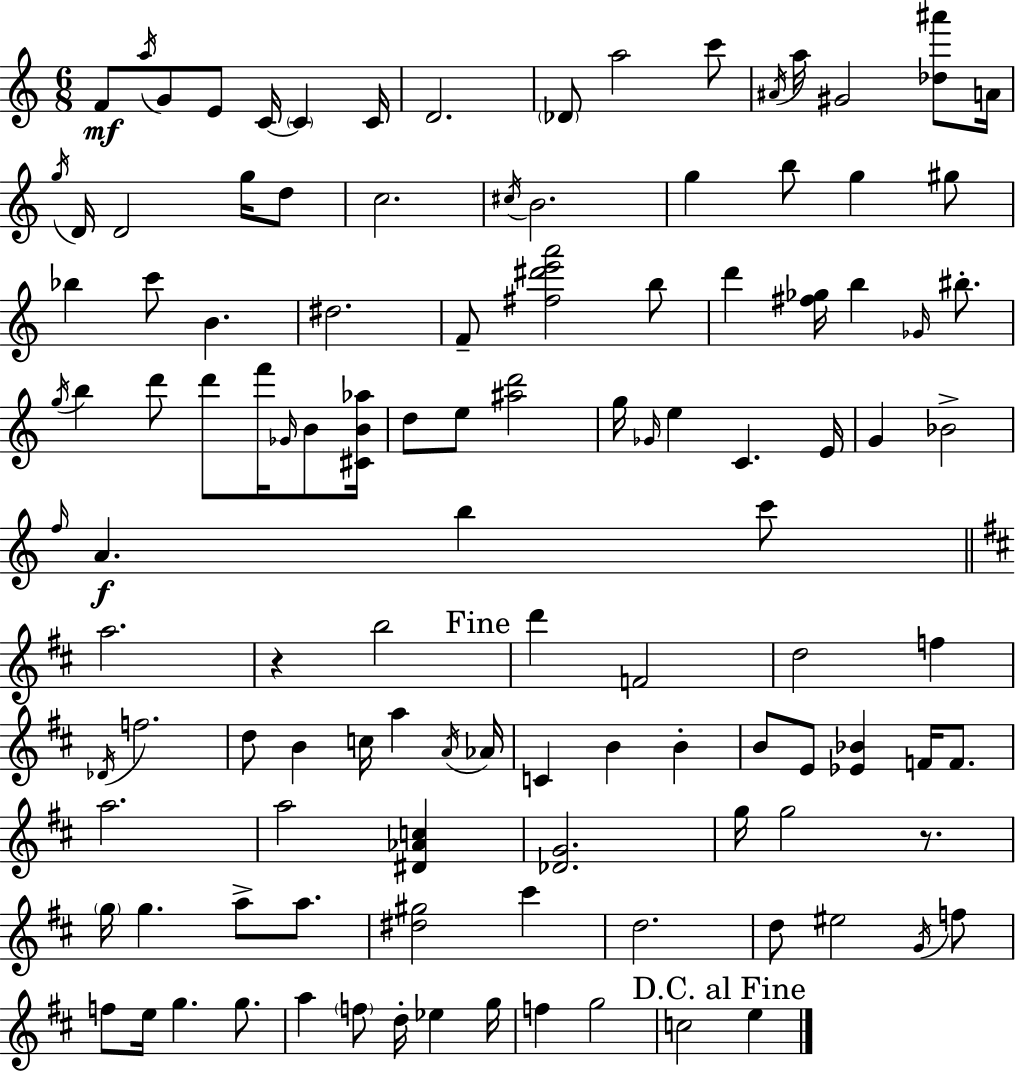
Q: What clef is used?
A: treble